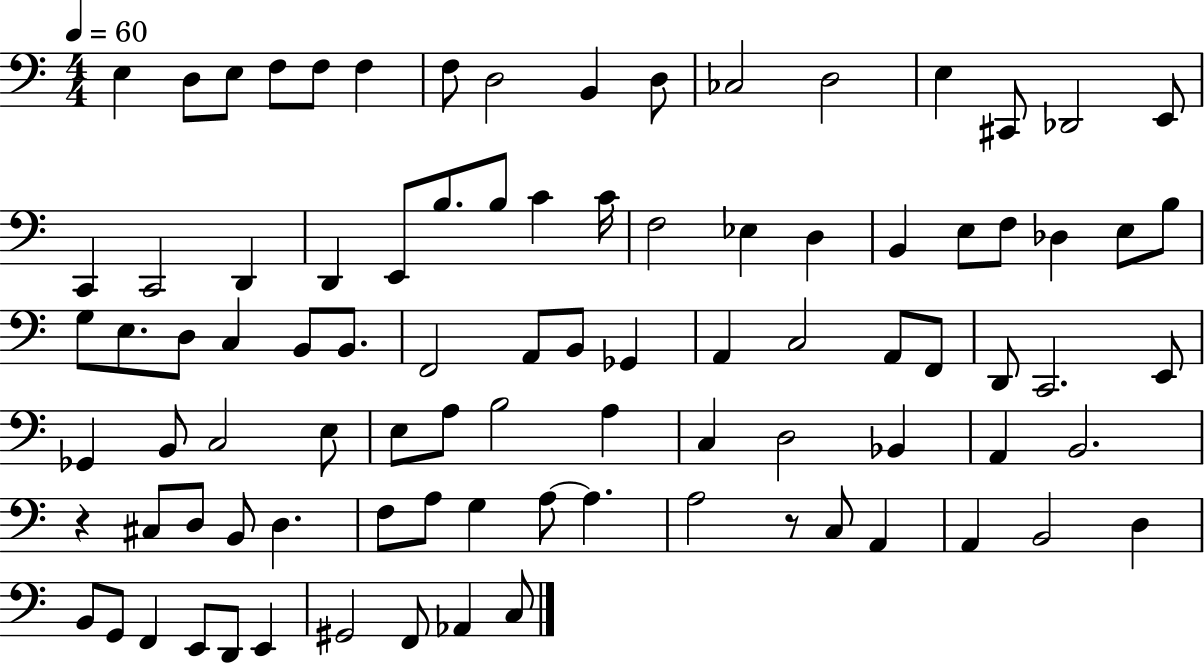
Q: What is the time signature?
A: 4/4